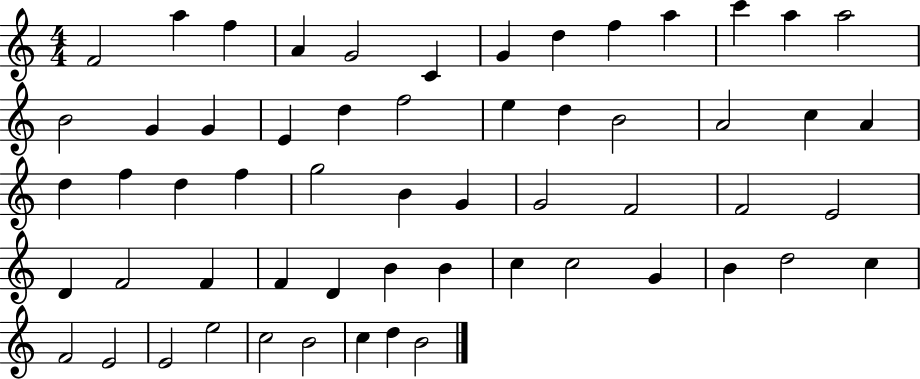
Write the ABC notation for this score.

X:1
T:
M:4/4
L:1/8
K:C
F4 a2 f2 | A2 G4 C2 | G2 d2 f2 a2 | c'2 a2 a4 |
B4 G2 G2 | E2 d2 f4 | e2 d2 B4 | A4 c2 A2 |
d2 f2 d2 f2 | g4 B2 G2 | G4 F4 | F4 E4 |
D2 F4 F2 | F2 D2 B2 B2 | c2 c4 G2 | B2 d4 c2 |
F4 E4 | E4 e4 | c4 B4 | c2 d2 B4 |]